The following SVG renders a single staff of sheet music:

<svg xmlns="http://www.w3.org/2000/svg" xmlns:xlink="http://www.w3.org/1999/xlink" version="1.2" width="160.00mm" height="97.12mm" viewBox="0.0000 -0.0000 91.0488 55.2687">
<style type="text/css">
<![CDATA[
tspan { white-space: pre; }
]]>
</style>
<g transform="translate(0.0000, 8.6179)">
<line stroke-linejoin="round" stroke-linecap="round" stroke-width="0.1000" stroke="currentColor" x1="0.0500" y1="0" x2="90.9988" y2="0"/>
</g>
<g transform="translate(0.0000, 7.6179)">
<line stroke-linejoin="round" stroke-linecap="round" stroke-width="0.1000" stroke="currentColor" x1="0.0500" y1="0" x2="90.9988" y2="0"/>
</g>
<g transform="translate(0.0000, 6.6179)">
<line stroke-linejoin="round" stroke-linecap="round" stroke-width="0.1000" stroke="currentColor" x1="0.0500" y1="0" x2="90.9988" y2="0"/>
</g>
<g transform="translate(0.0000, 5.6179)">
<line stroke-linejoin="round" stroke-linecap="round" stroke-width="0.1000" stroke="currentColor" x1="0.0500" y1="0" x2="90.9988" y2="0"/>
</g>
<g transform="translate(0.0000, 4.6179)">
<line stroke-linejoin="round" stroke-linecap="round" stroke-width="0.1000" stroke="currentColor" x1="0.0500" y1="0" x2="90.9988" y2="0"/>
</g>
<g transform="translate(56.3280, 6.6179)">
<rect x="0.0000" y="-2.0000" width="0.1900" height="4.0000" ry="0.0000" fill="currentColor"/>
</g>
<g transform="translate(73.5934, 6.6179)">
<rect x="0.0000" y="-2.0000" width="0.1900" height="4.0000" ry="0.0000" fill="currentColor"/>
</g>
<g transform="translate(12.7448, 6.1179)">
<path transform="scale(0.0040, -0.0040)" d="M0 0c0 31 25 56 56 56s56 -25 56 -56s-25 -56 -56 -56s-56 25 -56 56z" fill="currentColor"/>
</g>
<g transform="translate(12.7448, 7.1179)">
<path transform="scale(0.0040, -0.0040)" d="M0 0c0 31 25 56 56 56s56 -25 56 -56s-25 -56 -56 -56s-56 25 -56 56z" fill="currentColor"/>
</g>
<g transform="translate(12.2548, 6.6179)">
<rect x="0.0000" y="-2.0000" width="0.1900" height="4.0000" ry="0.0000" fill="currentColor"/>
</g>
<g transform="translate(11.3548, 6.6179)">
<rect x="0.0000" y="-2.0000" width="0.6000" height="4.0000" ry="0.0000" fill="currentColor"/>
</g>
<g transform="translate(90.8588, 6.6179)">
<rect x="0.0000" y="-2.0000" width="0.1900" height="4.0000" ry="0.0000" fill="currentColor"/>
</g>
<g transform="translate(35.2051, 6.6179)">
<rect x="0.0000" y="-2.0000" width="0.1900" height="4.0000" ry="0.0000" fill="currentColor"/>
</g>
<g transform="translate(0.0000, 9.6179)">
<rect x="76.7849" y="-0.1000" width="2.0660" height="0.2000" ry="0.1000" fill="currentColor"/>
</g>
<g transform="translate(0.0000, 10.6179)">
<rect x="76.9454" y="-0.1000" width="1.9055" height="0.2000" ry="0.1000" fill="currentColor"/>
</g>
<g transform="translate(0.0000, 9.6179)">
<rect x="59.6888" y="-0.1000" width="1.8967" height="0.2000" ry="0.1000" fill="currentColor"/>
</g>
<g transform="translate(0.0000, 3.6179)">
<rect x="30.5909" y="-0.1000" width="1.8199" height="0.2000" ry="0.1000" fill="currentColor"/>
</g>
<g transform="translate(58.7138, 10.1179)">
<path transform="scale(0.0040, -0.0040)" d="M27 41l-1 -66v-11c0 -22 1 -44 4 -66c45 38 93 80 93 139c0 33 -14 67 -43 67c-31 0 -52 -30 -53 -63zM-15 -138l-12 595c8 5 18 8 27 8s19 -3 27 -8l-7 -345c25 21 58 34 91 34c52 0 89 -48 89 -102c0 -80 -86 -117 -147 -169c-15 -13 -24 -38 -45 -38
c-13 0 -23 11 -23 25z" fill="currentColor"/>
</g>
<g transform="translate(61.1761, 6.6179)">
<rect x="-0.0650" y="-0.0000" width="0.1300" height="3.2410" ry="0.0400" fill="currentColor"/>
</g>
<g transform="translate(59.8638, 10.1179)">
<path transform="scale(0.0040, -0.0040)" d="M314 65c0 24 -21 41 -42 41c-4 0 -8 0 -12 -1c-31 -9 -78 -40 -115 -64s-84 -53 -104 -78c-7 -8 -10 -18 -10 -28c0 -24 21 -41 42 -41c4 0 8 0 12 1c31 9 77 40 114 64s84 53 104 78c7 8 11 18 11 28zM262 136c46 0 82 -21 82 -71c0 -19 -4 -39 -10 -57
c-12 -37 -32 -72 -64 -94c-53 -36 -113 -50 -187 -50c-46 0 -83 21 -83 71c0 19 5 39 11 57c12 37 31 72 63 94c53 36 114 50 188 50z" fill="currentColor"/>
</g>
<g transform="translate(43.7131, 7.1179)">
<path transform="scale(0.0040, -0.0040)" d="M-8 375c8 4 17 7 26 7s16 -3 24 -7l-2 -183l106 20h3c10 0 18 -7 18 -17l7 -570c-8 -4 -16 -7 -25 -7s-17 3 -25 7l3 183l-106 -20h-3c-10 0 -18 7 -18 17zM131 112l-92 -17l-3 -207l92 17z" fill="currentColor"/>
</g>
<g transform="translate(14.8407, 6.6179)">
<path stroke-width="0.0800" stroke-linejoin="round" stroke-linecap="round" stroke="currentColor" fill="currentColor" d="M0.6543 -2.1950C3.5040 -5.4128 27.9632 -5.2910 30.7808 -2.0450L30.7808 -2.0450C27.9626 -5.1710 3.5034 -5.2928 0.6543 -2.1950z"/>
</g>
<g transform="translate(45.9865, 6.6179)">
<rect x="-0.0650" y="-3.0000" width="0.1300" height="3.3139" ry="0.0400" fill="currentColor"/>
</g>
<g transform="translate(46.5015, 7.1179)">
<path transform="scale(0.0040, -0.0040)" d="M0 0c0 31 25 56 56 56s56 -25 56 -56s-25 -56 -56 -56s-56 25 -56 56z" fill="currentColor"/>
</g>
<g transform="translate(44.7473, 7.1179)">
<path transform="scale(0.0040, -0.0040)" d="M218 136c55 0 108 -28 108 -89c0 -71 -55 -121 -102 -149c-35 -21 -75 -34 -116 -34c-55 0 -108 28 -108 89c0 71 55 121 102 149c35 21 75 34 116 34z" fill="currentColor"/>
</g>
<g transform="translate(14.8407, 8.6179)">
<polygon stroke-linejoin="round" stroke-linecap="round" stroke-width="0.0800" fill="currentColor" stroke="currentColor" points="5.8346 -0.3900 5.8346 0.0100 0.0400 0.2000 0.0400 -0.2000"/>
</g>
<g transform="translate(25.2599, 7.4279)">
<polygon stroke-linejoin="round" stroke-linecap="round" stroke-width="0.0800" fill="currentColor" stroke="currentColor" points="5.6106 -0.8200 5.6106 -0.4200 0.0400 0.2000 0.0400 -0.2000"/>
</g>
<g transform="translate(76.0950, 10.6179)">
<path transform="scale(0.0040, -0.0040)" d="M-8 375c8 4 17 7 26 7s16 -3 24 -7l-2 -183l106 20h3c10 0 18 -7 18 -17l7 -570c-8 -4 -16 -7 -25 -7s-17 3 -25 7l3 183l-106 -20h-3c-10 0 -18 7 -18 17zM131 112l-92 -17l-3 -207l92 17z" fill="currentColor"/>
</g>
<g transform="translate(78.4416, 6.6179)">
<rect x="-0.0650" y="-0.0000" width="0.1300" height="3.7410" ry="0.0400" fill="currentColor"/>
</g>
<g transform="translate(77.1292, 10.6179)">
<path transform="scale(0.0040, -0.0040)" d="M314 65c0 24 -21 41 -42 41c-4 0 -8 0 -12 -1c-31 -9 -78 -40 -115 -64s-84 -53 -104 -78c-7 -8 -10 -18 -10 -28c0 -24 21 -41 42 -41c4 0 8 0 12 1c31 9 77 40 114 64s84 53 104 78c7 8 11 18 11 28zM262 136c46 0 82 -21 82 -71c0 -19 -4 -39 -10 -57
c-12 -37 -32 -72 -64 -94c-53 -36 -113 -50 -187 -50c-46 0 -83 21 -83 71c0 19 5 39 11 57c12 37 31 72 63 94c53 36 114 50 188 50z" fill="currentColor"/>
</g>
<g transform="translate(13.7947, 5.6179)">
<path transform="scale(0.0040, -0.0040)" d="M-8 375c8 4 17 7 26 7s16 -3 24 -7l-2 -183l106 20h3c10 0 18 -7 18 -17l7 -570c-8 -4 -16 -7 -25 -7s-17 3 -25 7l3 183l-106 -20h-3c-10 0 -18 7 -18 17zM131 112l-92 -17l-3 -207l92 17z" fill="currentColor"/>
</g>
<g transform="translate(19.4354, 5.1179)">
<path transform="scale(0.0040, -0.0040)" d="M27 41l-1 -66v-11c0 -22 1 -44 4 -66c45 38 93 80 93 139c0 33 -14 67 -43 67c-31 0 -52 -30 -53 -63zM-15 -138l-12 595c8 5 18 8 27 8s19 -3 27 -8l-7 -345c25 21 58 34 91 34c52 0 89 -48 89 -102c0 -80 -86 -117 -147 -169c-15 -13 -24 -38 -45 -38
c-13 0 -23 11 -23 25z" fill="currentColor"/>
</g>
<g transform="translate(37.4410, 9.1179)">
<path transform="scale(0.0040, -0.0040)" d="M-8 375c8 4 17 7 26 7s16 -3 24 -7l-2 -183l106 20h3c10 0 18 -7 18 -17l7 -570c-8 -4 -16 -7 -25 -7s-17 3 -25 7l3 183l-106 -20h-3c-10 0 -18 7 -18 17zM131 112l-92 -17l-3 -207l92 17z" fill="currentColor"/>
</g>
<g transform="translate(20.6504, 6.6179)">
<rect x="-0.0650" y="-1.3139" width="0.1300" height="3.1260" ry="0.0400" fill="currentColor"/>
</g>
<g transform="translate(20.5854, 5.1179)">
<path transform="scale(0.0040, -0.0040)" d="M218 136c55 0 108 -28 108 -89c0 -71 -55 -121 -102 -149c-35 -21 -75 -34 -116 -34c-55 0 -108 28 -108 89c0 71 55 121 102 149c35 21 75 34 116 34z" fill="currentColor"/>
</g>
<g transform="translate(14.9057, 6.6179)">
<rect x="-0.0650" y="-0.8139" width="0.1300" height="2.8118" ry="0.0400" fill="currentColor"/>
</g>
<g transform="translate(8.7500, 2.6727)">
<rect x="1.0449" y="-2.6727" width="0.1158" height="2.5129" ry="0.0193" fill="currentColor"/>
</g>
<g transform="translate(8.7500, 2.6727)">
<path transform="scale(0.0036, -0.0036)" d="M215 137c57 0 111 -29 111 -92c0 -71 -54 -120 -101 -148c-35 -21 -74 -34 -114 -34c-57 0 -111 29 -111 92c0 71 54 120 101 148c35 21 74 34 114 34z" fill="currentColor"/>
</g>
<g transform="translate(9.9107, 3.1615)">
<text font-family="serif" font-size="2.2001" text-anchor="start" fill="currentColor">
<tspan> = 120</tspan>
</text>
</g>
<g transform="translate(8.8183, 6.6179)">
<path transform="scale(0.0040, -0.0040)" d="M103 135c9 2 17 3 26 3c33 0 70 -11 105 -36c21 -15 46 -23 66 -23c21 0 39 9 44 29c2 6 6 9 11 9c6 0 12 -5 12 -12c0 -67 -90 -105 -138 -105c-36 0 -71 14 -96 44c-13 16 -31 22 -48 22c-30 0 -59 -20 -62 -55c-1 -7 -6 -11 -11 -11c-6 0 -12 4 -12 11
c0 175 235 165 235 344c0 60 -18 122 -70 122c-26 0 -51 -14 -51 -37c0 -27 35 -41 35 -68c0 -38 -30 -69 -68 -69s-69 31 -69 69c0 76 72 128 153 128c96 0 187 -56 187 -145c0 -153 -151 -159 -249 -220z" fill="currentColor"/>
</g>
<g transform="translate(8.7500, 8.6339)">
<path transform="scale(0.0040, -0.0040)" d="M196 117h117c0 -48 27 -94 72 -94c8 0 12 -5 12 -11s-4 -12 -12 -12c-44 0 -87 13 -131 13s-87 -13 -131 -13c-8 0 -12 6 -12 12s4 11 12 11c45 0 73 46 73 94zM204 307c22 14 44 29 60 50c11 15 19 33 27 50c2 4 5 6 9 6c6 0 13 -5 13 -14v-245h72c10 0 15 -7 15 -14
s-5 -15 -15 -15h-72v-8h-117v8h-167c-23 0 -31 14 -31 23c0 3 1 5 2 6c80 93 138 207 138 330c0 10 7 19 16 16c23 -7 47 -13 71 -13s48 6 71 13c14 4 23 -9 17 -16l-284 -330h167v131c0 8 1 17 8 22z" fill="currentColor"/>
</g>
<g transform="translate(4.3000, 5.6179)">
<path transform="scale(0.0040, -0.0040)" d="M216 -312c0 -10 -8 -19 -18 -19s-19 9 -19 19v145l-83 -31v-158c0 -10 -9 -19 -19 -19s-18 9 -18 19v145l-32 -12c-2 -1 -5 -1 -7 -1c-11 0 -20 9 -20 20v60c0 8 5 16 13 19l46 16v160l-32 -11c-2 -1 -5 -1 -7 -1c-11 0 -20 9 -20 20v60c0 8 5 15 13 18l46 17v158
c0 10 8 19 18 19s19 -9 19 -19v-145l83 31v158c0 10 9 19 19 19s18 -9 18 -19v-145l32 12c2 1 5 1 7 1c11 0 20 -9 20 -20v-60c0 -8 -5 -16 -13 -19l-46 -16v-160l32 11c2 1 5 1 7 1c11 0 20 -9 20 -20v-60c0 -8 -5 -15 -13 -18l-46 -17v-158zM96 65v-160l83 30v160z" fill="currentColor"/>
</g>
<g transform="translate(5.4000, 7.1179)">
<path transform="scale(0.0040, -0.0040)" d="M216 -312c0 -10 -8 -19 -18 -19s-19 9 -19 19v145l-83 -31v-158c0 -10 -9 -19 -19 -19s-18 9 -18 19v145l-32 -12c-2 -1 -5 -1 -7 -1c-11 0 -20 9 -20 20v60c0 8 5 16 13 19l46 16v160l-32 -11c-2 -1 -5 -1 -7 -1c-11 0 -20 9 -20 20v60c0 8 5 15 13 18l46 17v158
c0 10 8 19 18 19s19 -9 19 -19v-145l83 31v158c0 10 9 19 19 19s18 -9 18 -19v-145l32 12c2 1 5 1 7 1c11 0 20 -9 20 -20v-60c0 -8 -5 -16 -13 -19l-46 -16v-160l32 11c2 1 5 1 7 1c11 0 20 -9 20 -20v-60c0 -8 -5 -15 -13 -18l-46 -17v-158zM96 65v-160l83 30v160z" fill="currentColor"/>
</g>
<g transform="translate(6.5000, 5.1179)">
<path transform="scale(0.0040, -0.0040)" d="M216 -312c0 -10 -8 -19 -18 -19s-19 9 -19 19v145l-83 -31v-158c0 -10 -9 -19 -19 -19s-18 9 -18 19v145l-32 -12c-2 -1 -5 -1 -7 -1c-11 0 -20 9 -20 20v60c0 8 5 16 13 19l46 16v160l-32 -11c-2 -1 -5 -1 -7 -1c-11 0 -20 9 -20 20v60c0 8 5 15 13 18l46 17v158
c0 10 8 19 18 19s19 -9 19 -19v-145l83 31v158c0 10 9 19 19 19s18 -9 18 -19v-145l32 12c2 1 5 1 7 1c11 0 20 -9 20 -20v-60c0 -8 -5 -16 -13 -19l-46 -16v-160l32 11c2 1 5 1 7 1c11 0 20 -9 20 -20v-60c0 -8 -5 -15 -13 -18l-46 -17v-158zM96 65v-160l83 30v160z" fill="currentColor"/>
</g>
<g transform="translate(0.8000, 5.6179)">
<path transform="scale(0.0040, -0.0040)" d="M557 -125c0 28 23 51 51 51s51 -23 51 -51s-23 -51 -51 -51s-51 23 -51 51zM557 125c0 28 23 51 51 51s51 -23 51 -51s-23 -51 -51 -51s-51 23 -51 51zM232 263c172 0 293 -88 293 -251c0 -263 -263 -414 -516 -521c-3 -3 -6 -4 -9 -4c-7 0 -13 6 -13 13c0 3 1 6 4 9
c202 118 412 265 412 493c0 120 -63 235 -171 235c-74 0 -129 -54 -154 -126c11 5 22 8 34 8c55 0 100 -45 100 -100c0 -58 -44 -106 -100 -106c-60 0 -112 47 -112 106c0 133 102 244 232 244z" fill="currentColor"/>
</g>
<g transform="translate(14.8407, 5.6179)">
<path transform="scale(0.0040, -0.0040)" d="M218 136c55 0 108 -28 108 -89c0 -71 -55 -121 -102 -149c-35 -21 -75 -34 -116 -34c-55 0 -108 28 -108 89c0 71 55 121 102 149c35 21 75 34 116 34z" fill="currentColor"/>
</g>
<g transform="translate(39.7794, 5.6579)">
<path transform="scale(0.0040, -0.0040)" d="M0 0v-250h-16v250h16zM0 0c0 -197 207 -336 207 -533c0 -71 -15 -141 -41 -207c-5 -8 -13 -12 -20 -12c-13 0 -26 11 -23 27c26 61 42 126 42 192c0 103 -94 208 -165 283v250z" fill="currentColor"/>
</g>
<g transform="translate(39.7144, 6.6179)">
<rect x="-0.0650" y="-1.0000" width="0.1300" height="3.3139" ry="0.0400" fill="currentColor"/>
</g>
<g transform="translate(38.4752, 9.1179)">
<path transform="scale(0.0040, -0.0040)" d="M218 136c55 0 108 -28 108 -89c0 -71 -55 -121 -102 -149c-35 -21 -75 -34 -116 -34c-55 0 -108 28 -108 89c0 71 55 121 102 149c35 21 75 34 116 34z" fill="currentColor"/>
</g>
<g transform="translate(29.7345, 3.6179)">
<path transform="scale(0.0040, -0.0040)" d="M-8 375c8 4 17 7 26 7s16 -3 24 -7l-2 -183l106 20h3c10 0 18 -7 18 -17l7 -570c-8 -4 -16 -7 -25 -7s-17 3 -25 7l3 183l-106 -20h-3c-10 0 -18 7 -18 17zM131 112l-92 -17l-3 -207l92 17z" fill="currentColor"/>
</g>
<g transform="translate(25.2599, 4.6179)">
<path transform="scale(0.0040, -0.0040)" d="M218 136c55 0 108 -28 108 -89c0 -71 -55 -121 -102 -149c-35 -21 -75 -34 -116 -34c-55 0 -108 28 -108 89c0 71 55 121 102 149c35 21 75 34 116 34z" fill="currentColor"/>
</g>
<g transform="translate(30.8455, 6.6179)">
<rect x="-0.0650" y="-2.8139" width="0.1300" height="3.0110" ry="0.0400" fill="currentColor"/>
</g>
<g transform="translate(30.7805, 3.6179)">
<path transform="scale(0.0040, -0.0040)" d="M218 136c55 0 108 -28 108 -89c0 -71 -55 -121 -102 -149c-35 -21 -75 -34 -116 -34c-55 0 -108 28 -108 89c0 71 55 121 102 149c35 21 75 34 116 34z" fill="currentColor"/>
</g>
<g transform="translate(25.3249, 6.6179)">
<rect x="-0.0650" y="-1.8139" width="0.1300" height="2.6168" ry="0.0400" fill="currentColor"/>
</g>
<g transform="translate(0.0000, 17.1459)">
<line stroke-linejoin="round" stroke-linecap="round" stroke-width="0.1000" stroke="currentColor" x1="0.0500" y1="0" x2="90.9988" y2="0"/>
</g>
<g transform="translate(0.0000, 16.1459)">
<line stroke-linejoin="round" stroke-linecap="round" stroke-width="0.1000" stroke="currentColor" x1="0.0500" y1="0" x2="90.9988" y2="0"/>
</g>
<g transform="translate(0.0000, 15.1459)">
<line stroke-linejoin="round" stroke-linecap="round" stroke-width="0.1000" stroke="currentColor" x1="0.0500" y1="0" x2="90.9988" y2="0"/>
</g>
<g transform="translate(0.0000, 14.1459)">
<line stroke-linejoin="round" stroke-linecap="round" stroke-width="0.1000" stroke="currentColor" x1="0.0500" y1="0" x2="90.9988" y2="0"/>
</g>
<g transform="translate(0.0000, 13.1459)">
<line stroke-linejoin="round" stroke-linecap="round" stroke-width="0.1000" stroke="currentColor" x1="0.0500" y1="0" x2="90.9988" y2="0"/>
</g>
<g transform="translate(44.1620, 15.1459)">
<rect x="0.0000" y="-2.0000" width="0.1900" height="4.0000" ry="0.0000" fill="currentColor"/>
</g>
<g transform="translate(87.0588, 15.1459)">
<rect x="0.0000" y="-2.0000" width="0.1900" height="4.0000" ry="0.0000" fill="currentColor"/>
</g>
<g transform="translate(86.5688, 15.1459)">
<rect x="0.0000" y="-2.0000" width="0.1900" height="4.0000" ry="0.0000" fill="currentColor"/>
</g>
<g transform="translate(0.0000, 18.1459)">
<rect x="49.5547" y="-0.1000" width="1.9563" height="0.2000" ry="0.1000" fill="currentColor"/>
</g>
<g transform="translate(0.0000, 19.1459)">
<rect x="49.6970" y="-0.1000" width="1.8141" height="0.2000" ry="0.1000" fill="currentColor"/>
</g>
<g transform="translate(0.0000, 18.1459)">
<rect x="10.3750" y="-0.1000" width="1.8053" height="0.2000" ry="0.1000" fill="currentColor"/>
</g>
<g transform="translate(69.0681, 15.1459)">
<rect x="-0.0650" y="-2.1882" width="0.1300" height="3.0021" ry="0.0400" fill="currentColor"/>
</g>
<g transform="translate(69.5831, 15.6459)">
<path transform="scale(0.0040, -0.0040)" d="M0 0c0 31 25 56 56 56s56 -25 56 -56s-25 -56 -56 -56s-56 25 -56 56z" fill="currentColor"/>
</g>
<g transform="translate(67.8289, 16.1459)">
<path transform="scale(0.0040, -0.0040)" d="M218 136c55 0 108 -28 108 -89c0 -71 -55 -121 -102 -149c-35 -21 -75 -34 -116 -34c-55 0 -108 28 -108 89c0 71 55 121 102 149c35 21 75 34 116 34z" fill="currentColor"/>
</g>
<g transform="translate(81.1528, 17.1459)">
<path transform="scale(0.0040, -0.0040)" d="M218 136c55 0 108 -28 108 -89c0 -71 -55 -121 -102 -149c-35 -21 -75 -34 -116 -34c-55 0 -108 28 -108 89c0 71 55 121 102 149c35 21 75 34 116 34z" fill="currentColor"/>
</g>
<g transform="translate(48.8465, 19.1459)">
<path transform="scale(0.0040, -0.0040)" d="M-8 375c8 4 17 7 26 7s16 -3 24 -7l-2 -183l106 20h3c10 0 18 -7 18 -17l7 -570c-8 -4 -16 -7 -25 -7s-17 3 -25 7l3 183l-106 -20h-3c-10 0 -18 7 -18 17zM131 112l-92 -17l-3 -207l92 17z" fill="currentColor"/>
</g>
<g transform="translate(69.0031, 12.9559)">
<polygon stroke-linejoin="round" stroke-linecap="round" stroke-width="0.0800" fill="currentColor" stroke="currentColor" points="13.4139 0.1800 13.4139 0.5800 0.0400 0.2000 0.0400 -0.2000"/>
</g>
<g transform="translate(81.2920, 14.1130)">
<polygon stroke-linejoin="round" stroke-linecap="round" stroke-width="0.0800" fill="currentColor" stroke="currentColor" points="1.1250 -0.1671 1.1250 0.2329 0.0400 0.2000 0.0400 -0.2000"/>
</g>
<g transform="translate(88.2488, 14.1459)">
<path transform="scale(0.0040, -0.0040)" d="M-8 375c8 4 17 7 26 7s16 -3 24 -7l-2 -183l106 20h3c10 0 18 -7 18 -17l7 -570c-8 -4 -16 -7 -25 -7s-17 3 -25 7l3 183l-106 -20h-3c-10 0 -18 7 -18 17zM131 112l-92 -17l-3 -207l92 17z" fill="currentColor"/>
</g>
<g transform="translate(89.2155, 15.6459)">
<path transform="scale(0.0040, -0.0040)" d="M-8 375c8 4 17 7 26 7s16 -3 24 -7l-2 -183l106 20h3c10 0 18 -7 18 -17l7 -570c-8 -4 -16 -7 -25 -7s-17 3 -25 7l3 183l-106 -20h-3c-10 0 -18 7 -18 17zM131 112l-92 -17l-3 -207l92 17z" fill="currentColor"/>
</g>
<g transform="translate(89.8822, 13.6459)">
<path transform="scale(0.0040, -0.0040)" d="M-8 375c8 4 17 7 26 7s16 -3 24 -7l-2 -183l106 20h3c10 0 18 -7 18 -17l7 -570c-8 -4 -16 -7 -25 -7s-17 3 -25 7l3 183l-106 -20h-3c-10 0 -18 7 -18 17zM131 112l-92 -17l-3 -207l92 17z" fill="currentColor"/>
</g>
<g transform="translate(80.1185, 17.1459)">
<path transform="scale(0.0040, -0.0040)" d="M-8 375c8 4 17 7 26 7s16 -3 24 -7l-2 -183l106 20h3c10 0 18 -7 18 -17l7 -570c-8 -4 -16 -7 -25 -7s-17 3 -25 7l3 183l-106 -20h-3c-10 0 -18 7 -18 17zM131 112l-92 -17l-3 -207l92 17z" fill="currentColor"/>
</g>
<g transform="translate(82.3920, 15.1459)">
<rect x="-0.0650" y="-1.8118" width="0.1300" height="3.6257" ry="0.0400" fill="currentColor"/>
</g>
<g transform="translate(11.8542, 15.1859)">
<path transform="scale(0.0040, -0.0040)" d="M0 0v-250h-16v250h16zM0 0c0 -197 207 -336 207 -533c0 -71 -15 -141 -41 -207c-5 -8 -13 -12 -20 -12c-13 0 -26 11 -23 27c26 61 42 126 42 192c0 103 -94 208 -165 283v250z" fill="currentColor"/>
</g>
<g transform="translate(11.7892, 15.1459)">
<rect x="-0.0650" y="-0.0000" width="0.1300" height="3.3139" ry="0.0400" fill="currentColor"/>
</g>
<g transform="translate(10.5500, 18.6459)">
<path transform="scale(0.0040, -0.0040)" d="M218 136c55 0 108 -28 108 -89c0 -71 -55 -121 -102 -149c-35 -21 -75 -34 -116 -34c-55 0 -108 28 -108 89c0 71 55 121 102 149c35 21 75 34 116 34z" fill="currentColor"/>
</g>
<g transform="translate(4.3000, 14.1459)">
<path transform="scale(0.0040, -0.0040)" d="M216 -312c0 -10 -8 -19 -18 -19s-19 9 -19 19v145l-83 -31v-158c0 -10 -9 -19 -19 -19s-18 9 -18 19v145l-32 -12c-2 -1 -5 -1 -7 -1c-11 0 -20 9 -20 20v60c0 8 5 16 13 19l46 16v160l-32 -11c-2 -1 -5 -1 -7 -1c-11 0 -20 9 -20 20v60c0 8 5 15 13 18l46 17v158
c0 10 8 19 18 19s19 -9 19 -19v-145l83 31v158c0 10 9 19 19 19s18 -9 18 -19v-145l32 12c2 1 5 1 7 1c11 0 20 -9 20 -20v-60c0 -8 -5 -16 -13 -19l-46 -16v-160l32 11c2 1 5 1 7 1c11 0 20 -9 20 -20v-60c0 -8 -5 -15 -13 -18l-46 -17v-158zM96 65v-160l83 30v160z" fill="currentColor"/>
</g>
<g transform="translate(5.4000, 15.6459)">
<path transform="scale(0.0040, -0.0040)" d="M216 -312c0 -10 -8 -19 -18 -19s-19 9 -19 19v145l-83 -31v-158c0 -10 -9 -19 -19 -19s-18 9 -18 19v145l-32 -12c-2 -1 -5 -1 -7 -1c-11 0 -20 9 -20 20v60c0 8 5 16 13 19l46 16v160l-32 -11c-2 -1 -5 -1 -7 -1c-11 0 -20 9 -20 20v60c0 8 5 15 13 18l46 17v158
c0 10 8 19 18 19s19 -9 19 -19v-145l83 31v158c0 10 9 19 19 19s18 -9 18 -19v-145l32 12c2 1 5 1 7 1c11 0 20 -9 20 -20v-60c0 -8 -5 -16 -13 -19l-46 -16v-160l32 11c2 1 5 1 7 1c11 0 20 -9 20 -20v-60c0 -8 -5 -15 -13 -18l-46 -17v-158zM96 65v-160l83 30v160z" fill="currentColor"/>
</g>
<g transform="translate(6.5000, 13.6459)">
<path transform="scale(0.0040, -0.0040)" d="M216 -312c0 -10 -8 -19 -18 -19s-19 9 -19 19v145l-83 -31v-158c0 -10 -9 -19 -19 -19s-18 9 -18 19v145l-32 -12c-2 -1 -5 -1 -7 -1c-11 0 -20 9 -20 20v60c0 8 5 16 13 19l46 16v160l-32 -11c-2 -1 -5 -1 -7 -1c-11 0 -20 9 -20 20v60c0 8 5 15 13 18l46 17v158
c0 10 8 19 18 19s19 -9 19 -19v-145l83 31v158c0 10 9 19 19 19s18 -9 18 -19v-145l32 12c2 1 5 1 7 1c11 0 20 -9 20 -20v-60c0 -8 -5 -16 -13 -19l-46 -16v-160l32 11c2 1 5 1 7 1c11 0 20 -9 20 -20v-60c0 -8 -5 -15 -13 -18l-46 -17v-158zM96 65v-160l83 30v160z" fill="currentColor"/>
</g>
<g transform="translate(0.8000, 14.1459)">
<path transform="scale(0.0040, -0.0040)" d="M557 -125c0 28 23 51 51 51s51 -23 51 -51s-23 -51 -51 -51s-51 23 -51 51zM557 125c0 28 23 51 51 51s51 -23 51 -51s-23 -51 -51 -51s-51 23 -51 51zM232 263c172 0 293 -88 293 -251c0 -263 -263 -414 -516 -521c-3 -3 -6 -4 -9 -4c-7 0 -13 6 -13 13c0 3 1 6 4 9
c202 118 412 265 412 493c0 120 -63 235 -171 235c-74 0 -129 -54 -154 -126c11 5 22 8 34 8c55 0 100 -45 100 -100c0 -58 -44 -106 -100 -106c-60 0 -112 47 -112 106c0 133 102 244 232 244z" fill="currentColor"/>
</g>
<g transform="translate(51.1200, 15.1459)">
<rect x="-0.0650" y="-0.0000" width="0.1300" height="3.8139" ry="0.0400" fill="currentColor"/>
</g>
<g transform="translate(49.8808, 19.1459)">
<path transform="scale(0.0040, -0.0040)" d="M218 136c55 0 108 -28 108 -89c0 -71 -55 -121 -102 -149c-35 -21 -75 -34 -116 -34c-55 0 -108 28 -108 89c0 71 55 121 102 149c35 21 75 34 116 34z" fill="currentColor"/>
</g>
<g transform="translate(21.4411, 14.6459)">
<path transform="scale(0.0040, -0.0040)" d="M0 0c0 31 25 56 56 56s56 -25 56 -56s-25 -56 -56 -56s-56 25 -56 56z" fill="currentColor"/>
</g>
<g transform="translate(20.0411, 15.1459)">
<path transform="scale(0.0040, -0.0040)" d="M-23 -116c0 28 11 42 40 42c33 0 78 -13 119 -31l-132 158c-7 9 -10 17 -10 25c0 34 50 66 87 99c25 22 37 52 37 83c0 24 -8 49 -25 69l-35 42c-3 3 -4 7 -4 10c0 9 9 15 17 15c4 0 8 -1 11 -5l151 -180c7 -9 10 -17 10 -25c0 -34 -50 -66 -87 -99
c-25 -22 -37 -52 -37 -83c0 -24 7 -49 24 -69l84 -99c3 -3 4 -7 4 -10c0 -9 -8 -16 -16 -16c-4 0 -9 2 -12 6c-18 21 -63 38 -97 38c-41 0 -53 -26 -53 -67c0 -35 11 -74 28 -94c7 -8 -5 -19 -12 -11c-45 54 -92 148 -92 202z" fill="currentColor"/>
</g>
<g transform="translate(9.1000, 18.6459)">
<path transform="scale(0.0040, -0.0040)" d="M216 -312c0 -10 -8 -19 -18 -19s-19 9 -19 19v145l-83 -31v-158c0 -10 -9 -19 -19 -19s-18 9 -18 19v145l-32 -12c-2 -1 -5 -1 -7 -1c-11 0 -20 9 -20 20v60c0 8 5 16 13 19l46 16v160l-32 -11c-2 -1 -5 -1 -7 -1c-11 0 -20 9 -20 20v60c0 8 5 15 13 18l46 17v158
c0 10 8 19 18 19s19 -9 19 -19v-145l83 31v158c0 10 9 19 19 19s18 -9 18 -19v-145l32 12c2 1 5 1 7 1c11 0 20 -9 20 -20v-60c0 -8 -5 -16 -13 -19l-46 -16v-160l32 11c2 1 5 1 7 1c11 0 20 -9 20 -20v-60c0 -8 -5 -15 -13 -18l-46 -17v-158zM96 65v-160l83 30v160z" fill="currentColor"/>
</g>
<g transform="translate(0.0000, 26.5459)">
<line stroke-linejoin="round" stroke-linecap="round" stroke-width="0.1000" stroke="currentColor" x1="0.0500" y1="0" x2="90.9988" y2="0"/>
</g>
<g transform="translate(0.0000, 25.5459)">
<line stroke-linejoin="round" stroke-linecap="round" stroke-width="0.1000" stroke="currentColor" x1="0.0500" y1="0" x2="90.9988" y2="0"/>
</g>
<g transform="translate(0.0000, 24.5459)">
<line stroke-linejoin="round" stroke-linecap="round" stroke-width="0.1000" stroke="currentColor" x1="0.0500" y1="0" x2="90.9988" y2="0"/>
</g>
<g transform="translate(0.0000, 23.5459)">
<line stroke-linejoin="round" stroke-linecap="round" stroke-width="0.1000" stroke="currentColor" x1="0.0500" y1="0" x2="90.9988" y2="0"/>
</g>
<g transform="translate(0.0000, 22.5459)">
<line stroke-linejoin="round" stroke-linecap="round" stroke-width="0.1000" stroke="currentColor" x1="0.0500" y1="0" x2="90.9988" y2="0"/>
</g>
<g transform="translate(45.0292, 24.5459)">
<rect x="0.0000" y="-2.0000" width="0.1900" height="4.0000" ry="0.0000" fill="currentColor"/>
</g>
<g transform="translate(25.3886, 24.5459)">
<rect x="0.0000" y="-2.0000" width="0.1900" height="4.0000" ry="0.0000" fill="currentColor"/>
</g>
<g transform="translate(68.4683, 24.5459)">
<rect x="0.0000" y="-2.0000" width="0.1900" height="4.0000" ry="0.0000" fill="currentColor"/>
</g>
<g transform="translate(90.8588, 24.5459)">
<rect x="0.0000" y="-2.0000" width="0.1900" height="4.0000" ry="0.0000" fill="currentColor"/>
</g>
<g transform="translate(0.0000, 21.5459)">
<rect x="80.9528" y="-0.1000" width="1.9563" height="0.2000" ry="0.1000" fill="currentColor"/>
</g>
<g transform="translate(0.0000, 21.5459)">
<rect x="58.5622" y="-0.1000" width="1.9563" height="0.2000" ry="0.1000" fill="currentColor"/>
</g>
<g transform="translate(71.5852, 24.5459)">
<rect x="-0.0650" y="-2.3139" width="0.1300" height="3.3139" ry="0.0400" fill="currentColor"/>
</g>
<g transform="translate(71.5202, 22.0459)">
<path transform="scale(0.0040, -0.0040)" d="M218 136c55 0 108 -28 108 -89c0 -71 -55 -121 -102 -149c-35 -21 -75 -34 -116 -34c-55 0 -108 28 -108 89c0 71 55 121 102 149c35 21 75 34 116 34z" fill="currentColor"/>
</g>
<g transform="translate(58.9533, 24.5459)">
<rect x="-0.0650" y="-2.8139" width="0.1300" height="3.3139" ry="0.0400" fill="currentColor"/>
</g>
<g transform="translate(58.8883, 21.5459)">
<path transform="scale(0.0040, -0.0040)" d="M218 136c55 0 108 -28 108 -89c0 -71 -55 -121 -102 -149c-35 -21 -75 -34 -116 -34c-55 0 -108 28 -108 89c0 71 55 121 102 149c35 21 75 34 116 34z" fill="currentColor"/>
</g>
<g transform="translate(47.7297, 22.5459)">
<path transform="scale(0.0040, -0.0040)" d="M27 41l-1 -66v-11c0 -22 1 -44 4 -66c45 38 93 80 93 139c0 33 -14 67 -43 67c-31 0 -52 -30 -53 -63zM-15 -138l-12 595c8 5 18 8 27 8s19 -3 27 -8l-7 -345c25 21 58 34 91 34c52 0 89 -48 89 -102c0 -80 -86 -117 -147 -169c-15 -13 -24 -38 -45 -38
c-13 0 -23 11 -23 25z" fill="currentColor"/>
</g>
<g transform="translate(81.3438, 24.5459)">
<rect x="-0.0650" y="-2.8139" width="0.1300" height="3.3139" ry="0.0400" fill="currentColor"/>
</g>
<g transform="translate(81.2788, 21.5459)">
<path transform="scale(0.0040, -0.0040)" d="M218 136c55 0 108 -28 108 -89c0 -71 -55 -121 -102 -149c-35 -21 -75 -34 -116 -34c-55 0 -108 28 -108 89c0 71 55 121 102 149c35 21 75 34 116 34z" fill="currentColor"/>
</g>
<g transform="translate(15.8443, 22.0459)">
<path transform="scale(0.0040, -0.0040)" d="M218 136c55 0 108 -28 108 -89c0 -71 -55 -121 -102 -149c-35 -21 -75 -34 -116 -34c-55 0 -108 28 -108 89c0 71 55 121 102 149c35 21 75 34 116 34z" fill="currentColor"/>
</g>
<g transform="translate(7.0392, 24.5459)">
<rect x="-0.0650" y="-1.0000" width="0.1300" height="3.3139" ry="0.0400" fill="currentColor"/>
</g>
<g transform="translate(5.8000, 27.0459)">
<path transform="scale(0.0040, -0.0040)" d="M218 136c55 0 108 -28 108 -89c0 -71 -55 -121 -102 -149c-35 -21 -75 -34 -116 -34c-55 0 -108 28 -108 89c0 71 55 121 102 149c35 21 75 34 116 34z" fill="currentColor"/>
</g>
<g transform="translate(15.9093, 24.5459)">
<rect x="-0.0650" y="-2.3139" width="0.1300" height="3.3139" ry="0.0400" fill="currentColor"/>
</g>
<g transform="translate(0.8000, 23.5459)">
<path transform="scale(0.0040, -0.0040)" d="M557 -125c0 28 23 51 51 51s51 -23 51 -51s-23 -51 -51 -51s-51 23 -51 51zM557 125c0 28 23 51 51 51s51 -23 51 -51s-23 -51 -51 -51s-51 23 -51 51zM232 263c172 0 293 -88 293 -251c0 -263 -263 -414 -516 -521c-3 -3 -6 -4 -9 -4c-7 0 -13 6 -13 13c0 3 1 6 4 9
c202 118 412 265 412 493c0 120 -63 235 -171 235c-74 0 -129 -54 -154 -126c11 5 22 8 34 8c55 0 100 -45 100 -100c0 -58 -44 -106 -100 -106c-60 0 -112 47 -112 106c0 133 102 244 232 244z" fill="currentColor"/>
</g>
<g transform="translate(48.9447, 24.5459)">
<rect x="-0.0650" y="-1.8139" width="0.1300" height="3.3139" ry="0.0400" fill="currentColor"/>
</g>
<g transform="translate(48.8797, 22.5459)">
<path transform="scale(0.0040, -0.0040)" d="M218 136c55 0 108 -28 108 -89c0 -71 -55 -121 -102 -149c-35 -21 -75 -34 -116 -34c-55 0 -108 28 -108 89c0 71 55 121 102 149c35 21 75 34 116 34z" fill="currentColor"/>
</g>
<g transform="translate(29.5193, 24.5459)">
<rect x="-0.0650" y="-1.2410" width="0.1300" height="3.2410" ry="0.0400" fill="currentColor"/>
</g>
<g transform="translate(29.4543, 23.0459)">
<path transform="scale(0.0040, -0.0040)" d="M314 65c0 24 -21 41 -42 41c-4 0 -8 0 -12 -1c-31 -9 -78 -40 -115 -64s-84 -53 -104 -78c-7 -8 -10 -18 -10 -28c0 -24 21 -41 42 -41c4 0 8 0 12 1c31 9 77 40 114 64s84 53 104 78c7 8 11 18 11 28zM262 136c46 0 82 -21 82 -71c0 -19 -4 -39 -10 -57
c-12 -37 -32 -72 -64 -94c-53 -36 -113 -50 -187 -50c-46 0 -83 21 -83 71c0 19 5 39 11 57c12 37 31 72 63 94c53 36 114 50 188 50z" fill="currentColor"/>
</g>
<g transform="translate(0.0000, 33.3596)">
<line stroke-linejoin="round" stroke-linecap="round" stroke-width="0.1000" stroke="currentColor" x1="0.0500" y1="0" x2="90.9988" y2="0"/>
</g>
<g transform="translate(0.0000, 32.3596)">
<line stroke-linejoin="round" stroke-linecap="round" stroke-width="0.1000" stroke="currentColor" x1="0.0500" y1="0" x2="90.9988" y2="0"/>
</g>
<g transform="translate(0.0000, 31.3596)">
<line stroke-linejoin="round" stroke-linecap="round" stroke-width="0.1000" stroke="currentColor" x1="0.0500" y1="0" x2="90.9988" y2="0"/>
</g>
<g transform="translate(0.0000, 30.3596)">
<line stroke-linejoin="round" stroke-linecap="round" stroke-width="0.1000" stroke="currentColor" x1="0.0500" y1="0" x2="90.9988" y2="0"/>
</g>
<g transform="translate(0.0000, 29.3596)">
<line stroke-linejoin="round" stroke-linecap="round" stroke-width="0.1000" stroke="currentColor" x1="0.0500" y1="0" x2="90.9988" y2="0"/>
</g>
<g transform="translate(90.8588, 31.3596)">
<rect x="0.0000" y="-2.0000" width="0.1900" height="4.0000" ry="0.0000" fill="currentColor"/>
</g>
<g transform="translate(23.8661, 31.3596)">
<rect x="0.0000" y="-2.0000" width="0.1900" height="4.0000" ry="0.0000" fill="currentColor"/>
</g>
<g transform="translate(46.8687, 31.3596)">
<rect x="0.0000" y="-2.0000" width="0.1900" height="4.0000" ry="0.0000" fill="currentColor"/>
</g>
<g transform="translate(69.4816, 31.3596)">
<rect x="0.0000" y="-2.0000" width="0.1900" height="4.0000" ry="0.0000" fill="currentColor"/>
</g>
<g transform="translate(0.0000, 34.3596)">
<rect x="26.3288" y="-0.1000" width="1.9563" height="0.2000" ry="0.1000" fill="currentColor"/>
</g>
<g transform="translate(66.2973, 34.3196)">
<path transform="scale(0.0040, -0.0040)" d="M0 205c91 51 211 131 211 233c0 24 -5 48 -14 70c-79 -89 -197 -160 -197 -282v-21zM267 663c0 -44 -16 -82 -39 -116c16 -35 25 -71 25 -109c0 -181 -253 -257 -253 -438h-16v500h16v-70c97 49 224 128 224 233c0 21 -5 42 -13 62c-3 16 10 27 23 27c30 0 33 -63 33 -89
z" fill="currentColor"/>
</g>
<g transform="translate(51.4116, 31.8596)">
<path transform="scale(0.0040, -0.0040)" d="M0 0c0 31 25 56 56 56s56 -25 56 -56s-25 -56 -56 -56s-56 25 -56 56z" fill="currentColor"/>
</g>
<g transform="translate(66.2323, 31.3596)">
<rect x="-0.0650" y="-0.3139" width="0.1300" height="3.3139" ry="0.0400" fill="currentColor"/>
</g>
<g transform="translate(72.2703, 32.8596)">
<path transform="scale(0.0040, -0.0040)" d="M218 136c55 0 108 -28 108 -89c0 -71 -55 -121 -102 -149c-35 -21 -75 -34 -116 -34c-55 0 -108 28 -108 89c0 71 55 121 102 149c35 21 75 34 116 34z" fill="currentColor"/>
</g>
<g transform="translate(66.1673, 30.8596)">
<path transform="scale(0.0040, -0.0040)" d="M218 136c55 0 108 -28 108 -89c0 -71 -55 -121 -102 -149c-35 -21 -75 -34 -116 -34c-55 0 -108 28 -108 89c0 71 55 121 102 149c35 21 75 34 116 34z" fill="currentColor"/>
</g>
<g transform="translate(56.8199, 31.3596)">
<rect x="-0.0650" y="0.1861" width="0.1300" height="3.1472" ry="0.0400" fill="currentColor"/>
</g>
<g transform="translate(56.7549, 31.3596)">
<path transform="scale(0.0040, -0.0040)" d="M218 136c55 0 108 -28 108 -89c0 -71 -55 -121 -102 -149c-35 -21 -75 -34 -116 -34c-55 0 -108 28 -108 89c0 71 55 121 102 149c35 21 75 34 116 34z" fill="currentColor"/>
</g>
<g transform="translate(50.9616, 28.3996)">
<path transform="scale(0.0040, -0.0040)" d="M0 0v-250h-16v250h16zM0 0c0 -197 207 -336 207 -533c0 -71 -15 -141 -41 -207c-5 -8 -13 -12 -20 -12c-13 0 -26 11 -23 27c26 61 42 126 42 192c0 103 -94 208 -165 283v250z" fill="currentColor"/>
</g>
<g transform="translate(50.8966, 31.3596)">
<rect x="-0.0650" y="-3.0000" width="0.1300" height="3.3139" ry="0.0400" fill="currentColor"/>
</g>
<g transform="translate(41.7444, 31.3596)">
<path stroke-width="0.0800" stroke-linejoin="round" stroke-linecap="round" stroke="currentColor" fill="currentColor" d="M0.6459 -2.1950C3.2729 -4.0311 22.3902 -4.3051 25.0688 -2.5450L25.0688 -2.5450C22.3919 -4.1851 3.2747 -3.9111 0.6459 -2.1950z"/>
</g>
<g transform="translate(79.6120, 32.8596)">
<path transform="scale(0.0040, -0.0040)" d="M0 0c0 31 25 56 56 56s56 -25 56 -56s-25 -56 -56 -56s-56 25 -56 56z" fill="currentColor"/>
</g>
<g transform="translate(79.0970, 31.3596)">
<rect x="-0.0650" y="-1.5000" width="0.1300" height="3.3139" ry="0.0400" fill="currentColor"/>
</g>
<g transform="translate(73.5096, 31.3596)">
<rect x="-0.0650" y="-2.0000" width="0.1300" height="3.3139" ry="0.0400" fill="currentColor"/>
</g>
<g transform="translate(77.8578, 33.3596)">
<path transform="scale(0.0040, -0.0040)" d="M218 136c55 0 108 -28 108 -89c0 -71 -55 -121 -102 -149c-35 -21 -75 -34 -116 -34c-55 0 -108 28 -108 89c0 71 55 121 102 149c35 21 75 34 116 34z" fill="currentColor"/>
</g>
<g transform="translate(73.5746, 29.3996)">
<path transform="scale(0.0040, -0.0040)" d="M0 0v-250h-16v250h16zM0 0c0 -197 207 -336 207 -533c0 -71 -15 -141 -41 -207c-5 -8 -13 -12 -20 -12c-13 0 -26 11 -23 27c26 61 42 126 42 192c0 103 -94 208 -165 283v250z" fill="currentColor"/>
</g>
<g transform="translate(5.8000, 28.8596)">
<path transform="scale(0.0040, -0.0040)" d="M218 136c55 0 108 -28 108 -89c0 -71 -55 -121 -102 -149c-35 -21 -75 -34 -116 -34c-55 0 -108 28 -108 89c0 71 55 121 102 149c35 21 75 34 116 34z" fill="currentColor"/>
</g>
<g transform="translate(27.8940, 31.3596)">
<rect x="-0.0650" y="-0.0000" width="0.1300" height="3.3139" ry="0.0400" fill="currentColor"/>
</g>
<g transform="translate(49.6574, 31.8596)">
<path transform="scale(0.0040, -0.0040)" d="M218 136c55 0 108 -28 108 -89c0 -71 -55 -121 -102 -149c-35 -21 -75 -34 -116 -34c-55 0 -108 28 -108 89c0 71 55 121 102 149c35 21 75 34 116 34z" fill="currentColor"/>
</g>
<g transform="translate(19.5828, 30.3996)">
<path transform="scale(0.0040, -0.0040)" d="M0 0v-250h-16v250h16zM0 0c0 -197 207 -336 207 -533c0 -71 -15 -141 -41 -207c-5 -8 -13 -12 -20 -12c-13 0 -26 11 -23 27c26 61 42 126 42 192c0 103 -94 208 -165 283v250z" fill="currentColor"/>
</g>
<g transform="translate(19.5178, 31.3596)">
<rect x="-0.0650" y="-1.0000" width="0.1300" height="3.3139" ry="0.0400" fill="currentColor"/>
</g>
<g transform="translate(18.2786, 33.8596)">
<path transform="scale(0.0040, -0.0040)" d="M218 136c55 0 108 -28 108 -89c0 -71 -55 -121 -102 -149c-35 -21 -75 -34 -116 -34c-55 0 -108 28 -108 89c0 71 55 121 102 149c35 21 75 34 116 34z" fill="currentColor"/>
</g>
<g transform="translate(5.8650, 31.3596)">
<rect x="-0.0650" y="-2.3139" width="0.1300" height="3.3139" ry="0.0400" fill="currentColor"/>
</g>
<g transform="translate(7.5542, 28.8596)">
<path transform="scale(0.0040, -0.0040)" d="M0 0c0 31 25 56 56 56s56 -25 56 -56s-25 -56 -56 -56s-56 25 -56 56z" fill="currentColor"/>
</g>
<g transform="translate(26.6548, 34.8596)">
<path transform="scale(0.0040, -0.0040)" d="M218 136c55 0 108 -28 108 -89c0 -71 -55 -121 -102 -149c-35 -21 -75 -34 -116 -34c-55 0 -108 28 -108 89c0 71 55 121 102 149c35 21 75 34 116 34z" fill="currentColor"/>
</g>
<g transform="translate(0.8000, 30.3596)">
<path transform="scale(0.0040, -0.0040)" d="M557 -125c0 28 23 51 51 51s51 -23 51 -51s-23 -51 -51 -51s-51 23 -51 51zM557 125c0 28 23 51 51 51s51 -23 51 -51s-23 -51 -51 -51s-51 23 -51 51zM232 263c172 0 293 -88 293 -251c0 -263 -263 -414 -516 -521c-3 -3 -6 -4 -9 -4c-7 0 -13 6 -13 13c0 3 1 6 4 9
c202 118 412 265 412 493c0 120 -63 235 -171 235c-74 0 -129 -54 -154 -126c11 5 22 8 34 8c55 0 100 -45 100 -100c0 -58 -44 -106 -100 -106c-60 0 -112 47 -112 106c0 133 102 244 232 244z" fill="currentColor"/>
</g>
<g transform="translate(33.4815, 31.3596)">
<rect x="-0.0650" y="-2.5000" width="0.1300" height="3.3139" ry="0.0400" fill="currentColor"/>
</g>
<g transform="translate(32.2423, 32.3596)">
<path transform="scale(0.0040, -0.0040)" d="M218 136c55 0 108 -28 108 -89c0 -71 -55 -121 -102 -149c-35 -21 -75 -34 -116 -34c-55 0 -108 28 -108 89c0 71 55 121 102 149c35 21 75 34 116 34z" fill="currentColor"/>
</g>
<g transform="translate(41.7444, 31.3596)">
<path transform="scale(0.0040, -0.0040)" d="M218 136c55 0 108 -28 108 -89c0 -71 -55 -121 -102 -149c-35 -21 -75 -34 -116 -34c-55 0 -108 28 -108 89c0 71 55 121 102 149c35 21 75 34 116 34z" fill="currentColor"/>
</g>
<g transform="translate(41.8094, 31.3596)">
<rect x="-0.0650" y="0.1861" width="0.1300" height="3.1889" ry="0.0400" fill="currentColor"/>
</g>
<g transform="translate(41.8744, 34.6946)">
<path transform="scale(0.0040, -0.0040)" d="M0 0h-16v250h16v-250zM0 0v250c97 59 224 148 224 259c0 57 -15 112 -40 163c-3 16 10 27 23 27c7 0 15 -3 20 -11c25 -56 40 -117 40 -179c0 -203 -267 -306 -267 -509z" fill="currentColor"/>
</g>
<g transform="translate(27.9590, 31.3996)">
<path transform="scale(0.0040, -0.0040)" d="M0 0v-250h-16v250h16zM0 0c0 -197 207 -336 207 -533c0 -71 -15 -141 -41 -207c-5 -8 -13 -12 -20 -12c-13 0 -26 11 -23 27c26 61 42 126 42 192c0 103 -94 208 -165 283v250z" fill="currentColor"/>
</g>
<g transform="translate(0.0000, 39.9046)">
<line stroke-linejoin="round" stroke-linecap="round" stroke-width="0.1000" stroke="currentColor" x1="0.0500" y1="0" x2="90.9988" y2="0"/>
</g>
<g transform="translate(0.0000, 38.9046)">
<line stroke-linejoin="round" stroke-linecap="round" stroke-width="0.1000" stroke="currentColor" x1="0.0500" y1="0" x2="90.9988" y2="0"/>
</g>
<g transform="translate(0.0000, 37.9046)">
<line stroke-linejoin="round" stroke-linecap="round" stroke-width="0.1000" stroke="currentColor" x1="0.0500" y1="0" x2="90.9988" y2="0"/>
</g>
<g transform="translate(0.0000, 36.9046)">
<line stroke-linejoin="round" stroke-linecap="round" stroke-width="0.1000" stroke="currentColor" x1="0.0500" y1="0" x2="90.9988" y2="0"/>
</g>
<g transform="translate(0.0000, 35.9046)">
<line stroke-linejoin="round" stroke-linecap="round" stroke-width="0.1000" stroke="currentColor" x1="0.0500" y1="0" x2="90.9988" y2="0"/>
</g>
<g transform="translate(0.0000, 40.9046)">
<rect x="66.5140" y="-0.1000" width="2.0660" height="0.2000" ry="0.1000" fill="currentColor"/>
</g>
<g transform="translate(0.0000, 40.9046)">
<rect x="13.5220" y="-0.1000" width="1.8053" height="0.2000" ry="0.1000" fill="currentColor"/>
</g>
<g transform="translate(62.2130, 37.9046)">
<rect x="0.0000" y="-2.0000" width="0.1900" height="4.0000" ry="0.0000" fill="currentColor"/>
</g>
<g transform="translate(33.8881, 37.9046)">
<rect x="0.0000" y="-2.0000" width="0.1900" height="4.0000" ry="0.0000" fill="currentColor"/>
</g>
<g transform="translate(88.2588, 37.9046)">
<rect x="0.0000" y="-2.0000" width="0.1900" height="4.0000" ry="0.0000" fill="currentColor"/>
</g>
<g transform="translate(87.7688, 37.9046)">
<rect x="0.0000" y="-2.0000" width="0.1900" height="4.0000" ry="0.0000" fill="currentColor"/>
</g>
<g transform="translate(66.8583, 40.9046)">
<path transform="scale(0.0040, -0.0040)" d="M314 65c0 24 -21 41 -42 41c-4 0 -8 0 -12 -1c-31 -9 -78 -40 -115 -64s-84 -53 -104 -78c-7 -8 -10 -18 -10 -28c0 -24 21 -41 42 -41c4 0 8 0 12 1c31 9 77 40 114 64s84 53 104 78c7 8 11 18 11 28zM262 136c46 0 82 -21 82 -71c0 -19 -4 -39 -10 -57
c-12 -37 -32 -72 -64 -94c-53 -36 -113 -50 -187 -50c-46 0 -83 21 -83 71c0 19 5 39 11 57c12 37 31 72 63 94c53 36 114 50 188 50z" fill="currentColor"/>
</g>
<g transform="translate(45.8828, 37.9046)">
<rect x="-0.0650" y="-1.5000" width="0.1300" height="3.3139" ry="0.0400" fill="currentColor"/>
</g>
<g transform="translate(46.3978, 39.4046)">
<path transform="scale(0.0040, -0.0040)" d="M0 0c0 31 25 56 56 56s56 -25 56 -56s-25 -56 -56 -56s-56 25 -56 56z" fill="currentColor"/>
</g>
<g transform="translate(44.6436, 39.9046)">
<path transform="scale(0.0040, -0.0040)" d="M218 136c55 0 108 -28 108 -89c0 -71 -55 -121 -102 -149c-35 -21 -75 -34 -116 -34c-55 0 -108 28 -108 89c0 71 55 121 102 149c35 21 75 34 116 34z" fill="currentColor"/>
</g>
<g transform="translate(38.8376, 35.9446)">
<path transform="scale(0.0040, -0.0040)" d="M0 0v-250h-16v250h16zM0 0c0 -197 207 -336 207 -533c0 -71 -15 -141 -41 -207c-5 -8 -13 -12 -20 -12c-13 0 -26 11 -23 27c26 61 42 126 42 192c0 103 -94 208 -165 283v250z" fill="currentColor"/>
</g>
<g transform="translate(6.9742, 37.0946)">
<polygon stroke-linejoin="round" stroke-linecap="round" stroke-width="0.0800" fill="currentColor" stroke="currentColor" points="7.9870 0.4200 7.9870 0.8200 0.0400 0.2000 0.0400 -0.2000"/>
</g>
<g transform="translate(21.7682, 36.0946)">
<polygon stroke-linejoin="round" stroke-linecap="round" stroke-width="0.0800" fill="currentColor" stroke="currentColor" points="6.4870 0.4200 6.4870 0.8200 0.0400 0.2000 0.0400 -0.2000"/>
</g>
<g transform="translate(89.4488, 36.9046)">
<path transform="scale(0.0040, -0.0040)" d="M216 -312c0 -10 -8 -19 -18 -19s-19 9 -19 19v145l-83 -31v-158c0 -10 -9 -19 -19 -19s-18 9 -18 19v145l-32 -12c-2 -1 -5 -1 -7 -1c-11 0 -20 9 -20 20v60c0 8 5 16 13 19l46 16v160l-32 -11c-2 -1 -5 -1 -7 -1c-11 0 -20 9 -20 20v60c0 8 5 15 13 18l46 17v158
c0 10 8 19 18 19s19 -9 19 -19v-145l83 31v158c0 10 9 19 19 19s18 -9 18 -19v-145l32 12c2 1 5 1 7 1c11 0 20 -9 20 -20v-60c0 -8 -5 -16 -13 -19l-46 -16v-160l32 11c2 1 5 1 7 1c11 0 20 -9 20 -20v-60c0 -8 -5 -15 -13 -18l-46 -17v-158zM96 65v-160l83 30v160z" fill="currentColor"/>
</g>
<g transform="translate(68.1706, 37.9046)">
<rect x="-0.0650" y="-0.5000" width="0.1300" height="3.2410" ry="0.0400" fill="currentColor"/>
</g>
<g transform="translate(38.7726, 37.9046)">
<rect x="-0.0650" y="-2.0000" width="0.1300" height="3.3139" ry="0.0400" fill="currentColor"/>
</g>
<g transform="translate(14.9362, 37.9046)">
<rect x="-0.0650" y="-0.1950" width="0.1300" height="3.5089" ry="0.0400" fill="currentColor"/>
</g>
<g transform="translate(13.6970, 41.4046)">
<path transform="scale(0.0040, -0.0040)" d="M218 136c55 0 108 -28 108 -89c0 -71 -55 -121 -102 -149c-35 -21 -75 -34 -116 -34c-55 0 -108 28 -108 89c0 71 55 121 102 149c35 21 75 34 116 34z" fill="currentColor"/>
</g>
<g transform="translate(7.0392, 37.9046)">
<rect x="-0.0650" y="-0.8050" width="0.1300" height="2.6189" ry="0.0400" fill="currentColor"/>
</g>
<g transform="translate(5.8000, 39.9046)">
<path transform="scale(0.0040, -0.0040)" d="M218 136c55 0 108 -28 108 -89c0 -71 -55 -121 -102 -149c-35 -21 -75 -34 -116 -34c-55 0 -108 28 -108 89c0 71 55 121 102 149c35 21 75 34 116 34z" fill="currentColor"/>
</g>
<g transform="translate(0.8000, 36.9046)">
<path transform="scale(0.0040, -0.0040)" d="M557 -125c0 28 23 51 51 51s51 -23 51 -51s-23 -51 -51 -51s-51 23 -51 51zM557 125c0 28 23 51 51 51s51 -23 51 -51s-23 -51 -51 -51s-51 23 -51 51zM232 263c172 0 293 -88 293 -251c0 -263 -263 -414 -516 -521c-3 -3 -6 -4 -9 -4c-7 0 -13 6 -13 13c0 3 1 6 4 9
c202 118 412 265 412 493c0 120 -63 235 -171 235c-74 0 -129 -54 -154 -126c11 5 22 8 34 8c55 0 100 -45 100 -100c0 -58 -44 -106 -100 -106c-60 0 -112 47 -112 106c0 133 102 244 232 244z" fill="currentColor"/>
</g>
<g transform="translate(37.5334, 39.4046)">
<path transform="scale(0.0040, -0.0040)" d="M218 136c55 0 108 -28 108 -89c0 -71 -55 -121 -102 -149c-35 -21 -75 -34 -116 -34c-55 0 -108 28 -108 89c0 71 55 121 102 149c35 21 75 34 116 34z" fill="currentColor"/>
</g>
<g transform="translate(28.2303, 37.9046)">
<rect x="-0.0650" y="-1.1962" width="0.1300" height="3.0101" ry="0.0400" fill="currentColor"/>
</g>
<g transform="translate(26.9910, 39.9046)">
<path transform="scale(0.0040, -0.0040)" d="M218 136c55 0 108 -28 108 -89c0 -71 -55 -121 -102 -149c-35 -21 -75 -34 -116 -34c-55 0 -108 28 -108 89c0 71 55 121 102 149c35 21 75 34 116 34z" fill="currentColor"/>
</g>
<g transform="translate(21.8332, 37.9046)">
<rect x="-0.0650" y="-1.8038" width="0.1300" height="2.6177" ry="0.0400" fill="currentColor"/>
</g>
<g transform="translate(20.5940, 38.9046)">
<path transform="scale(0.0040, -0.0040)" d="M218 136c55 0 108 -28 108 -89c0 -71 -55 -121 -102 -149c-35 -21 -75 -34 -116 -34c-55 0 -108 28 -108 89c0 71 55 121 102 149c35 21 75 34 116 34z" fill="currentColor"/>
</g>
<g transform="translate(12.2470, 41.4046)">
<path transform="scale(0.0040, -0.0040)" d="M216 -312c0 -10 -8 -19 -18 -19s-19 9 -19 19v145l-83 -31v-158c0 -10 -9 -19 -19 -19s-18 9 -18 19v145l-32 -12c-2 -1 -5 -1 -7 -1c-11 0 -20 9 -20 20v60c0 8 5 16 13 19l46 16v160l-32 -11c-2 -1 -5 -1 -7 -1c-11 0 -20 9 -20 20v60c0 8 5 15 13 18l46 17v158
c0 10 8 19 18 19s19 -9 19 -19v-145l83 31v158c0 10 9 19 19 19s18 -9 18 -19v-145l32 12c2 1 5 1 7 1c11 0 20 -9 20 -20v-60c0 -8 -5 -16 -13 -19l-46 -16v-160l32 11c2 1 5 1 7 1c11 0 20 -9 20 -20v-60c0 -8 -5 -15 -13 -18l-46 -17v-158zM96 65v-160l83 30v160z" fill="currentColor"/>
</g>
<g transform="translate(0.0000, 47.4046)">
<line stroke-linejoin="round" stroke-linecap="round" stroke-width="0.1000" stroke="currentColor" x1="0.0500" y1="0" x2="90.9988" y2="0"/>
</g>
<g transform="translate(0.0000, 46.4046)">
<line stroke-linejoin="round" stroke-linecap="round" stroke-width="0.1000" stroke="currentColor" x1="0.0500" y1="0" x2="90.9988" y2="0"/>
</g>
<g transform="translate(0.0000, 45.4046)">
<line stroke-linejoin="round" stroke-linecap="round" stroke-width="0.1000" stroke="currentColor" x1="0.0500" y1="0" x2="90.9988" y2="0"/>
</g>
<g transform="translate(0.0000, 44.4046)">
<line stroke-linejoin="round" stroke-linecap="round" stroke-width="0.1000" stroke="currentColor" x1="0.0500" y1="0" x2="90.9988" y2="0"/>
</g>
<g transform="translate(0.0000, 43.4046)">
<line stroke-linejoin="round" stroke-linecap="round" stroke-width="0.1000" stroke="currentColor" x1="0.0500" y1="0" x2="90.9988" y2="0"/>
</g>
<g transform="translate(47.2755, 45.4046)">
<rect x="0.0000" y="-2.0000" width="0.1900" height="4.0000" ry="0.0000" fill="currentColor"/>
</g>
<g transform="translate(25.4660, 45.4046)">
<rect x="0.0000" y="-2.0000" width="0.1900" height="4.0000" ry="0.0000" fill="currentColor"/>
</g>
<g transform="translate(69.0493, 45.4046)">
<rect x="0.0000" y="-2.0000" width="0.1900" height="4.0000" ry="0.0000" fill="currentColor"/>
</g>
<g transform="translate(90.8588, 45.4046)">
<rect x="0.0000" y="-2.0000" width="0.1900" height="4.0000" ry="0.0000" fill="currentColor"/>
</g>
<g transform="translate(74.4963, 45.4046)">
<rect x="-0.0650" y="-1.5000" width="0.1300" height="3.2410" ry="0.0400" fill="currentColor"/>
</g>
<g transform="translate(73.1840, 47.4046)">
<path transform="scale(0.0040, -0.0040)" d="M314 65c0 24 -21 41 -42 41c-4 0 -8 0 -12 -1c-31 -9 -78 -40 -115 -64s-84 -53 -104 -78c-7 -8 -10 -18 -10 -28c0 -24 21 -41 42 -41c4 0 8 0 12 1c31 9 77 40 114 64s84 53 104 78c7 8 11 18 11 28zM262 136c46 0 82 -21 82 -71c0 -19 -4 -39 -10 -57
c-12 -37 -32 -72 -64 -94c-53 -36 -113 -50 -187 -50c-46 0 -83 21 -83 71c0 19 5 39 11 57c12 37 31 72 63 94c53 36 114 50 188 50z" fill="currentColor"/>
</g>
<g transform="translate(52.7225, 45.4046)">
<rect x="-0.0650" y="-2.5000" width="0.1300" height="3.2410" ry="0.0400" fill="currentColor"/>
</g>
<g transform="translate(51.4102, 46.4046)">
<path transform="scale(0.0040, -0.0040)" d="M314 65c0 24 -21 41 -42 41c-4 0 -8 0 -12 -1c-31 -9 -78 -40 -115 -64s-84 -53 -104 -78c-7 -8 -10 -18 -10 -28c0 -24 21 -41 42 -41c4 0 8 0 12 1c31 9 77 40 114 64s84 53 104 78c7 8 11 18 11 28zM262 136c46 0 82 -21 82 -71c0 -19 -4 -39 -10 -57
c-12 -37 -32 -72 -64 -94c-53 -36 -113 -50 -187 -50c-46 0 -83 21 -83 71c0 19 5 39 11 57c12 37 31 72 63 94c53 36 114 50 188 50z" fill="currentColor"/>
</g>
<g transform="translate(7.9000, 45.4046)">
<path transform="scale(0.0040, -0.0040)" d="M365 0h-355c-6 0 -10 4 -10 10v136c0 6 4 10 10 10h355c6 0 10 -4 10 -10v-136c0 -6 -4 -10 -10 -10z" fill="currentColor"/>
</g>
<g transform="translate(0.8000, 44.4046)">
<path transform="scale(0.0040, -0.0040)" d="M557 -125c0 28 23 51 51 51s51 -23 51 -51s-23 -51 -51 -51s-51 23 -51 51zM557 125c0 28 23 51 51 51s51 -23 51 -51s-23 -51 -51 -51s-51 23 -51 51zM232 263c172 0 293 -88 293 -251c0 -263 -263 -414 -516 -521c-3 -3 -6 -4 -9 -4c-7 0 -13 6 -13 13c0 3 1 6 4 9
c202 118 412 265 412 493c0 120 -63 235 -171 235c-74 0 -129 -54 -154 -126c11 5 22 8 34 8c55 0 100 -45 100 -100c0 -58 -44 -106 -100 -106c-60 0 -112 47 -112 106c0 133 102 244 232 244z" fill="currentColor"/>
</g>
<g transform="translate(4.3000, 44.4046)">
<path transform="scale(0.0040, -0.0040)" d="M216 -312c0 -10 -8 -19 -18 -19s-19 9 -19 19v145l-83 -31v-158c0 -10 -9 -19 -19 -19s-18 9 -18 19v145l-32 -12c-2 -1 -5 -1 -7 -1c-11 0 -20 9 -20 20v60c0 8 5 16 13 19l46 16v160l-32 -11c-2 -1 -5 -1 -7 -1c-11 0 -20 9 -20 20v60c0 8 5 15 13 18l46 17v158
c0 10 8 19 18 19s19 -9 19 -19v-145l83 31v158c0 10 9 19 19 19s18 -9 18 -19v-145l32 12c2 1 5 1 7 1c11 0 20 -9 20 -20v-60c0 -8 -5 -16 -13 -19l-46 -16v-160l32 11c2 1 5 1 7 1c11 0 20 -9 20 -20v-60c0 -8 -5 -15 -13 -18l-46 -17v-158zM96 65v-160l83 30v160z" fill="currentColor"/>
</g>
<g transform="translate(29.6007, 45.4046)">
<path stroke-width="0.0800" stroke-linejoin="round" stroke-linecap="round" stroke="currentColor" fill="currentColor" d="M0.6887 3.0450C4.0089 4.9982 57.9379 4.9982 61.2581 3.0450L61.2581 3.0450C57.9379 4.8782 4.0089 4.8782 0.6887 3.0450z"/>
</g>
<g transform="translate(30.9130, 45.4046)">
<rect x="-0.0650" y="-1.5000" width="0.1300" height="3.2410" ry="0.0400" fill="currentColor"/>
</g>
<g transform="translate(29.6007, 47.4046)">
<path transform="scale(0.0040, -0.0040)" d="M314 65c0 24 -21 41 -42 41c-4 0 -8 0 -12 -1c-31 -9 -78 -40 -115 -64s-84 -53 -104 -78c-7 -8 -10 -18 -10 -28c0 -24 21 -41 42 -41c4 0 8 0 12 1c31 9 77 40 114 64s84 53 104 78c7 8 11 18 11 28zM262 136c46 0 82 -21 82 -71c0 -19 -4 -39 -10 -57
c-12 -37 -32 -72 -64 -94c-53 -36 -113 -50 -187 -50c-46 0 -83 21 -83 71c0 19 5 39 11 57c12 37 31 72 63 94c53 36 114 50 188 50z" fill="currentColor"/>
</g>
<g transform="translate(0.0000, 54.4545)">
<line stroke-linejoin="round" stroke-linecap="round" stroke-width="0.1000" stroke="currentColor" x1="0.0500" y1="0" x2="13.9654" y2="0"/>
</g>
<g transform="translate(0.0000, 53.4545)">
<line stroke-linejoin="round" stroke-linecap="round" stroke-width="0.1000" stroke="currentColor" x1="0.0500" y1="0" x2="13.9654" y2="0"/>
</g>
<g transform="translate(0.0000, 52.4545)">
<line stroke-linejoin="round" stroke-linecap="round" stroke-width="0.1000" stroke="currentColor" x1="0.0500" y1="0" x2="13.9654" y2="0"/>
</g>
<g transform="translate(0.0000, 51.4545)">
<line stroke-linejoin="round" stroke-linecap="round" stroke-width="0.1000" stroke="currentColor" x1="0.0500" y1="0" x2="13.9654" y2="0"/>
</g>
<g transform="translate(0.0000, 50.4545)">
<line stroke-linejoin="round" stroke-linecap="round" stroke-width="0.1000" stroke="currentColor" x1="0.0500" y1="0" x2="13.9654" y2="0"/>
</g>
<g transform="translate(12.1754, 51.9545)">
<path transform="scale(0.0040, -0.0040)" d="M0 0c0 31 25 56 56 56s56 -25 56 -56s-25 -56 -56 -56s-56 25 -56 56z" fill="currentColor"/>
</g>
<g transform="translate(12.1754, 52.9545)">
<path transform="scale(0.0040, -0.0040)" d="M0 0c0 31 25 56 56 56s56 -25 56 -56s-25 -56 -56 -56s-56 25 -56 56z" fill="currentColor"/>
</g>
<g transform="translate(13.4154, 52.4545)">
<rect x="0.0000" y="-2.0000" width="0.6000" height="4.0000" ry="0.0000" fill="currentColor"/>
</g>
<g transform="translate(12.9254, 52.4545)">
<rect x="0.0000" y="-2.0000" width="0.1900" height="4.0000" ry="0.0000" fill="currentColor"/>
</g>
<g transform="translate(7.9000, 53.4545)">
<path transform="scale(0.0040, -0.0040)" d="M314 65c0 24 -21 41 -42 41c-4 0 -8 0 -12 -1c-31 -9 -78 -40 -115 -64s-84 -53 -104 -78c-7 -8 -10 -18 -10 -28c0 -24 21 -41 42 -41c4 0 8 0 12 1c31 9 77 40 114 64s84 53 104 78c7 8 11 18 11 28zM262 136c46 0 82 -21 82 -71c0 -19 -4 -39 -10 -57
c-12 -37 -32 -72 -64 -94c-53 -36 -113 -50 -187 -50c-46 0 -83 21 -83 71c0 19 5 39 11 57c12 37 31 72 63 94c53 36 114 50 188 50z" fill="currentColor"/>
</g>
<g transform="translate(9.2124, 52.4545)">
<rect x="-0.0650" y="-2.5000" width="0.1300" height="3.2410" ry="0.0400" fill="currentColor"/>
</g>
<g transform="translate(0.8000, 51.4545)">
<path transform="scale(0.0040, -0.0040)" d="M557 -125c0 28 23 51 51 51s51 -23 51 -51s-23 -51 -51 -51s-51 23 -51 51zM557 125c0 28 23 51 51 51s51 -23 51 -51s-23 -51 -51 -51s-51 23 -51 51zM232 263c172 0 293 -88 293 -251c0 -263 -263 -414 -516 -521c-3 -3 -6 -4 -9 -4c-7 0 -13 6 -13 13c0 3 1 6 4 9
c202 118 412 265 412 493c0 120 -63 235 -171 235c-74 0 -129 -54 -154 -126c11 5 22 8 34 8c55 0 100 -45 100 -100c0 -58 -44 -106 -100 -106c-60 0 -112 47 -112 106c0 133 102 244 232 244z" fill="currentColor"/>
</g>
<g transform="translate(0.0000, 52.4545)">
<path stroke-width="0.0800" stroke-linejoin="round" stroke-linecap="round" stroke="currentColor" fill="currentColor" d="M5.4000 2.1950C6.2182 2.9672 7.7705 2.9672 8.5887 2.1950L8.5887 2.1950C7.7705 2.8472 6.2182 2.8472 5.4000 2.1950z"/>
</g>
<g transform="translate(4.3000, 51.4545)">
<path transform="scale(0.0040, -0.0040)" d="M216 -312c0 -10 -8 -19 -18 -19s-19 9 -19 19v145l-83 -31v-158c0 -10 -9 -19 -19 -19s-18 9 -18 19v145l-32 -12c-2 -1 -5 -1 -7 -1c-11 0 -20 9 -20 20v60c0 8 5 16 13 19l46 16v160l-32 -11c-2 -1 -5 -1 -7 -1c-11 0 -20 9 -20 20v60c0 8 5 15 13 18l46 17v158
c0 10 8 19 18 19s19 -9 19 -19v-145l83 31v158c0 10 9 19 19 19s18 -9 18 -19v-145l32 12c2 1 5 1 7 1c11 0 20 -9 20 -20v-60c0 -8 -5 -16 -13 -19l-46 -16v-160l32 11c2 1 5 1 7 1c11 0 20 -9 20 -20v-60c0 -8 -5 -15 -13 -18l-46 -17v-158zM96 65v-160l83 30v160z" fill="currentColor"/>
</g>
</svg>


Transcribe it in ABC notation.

X:1
T:
M:2/4
L:1/8
Q:1/4=120
K:A clef=bass
|: (=F, _G, A, =C | =F,, =C,3) | _D,,4 | =C,,4 |
^D,, z3 | =C,,2 B,,3/2 =G,,/2 ||
K:Am clef=bass
F,,2 B,2 | G,4 | _A,2 C2 | B,2 C2 |
B,3 F,, | D,, B,,2 (D, | C,3/2 D,2 E,/2) | A,, G,,3 |
G,, ^D,, B,, G,, | A,, G,,3 | E,,4 ||
K:G clef=bass
z4 | (G,,4 | B,,4 | G,,4 |
B,,4) :|